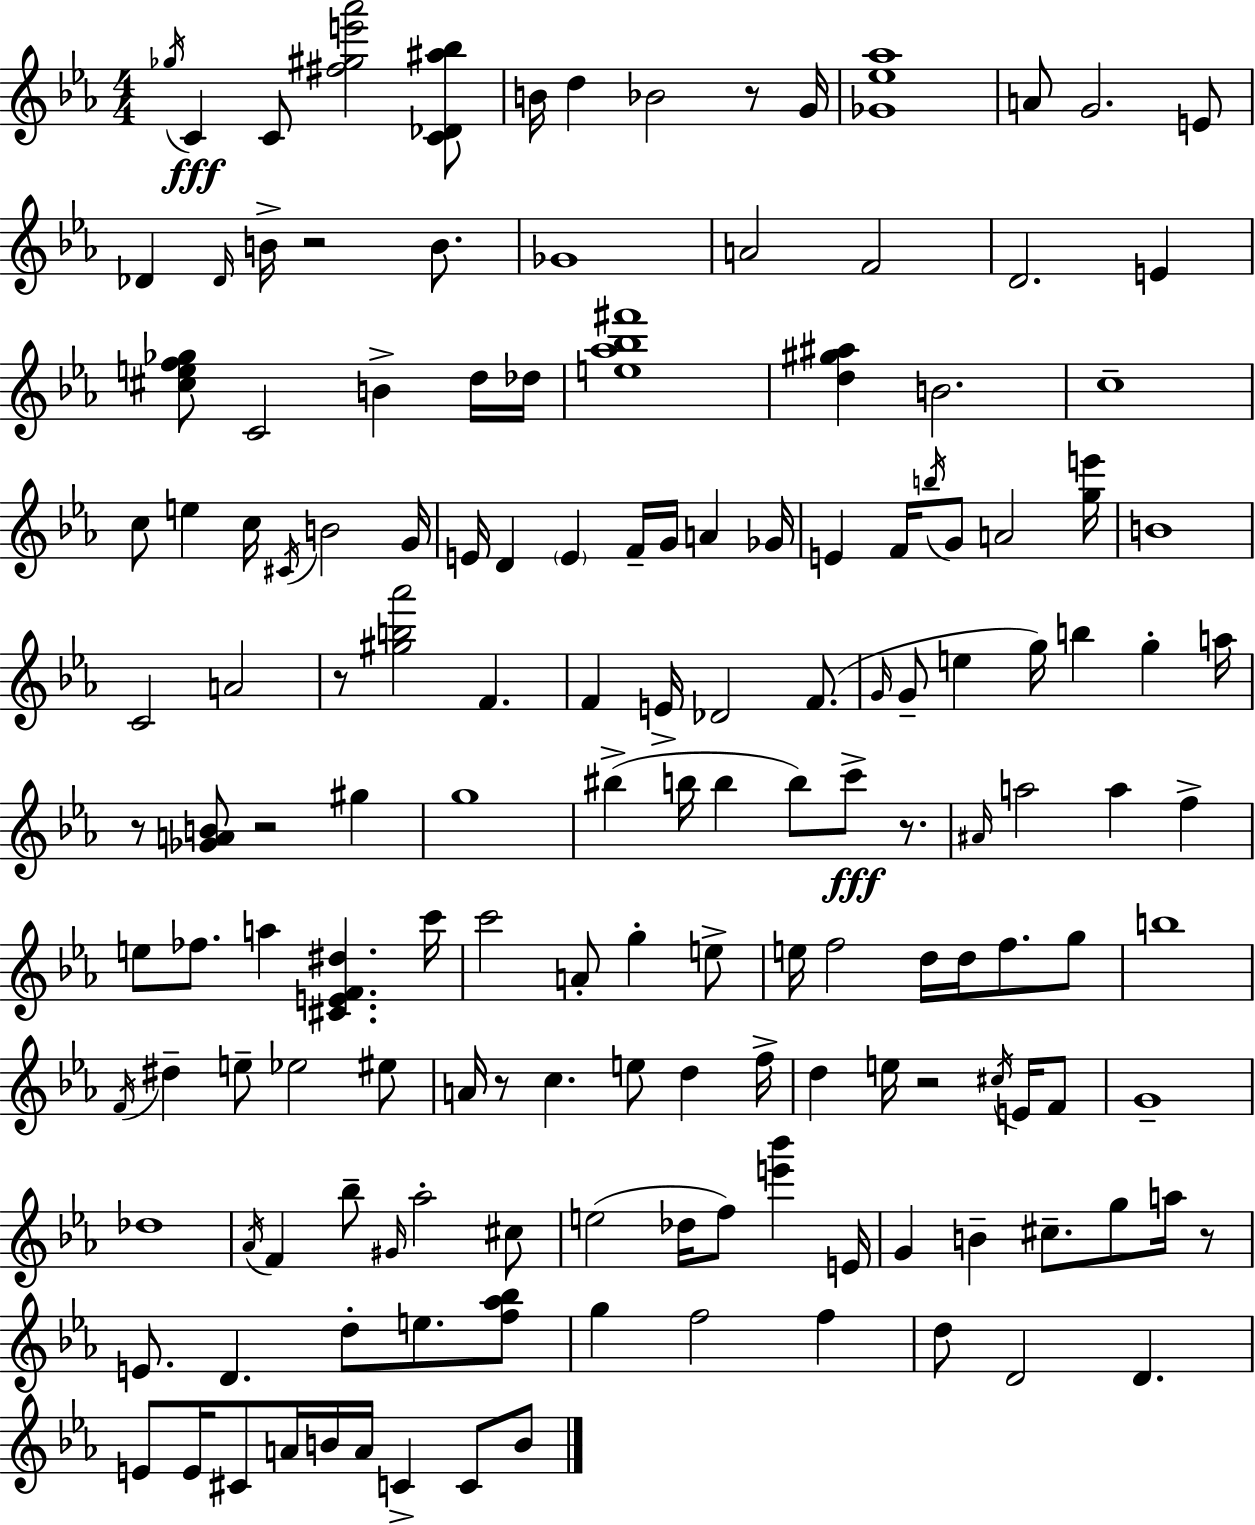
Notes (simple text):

{Gb5/s} C4/q C4/e [F#5,G#5,E6,Ab6]/h [C4,Db4,A#5,Bb5]/e B4/s D5/q Bb4/h R/e G4/s [Gb4,Eb5,Ab5]/w A4/e G4/h. E4/e Db4/q {Db4/s} B4/s R/h B4/e. Gb4/w A4/h F4/h D4/h. E4/q [C#5,E5,F5,Gb5]/e C4/h B4/q D5/s Db5/s [E5,Ab5,Bb5,F#6]/w [D5,G#5,A#5]/q B4/h. C5/w C5/e E5/q C5/s {C#4/s} B4/h G4/s E4/s D4/q E4/q F4/s G4/s A4/q Gb4/s E4/q F4/s {B5/s} G4/e A4/h [G5,E6]/s B4/w C4/h A4/h R/e [G#5,B5,Ab6]/h F4/q. F4/q E4/s Db4/h F4/e. {G4/s} G4/e E5/q G5/s B5/q G5/q A5/s R/e [Gb4,A4,B4]/e R/h G#5/q G5/w B#5/q B5/s B5/q B5/e C6/e R/e. {A#4/s} A5/h A5/q F5/q E5/e Fb5/e. A5/q [C#4,E4,F4,D#5]/q. C6/s C6/h A4/e G5/q E5/e E5/s F5/h D5/s D5/s F5/e. G5/e B5/w {F4/s} D#5/q E5/e Eb5/h E#5/e A4/s R/e C5/q. E5/e D5/q F5/s D5/q E5/s R/h {C#5/s} E4/s F4/e G4/w Db5/w {Ab4/s} F4/q Bb5/e {G#4/s} Ab5/h C#5/e E5/h Db5/s F5/e [E6,Bb6]/q E4/s G4/q B4/q C#5/e. G5/e A5/s R/e E4/e. D4/q. D5/e E5/e. [F5,Ab5,Bb5]/e G5/q F5/h F5/q D5/e D4/h D4/q. E4/e E4/s C#4/e A4/s B4/s A4/s C4/q C4/e B4/e